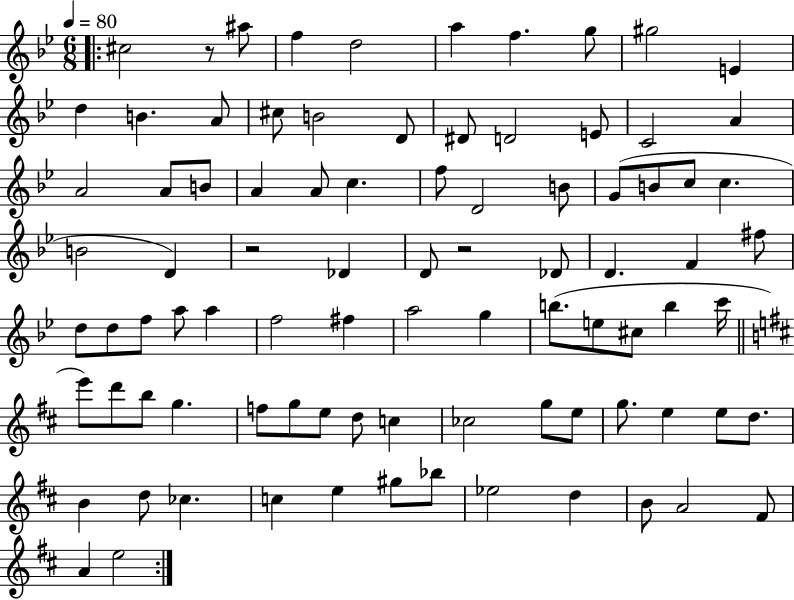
X:1
T:
M:6/8
L:1/8
Q:1/4=80
K:Bb
|: ^c4 z ^a | f2 d4 | a2 f3 g | ^g4 =E2 |
d2 =B3 A | ^c =B4 D | ^D =D4 =E | C4 A2 |
A4 A =B | A2 A c3 | f D4 =B | (G =B c c3 |
=B4 D2) | z4 _D2 | D z4 _D | D3 F2 ^f |
d d f a a2 | f4 ^f2 | a4 g2 | (=b3/2 =e ^c =b2 =c'/2 ||
K:D
e') d' b g3 | =f g e d =c2 | _c4 g e | g3/2 e2 e d3/2 |
B2 d _c3 | =c2 e2 ^g _b | _e4 d2 | B A4 F |
A2 e4 :|